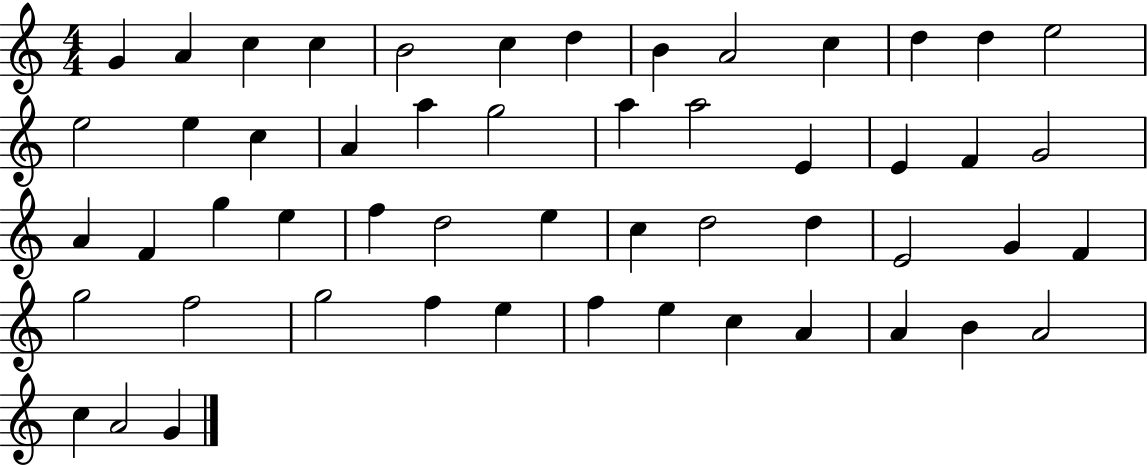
G4/q A4/q C5/q C5/q B4/h C5/q D5/q B4/q A4/h C5/q D5/q D5/q E5/h E5/h E5/q C5/q A4/q A5/q G5/h A5/q A5/h E4/q E4/q F4/q G4/h A4/q F4/q G5/q E5/q F5/q D5/h E5/q C5/q D5/h D5/q E4/h G4/q F4/q G5/h F5/h G5/h F5/q E5/q F5/q E5/q C5/q A4/q A4/q B4/q A4/h C5/q A4/h G4/q